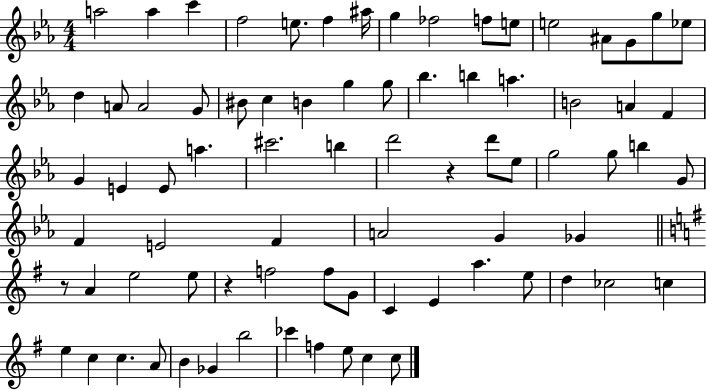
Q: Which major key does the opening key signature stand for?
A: Eb major